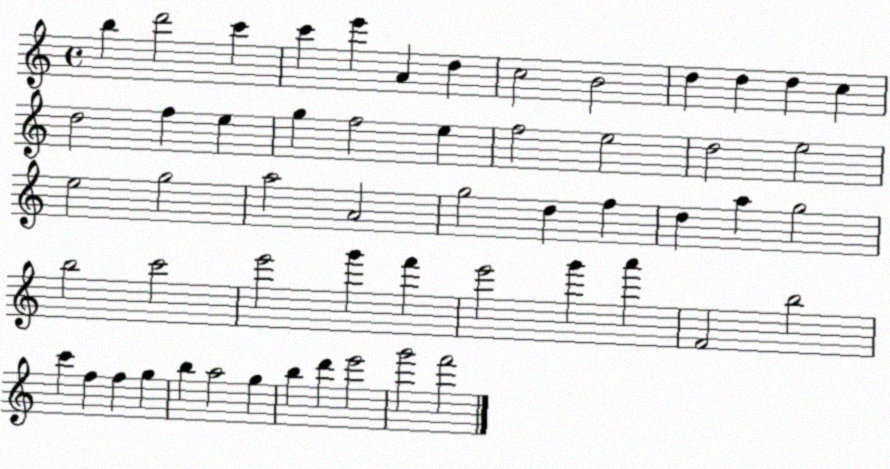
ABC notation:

X:1
T:
M:C
L:1/8
K:C
b2 d'4 c'2 | c'2 e'2 A2 d2 | c4 B4 | d2 d2 d2 c2 |
d4 f2 e2 | g2 f4 e2 | f4 e4 | d4 e4 |
e4 g4 | a4 A4 | g4 d2 f2 | d2 a2 g4 |
b4 c'4 | e'4 g'2 f'2 | e'4 g'2 a'2 | F4 b4 |
c'2 f2 f2 g2 | b2 a4 g2 | b2 d'2 e'4 | g'4 f'4 |]